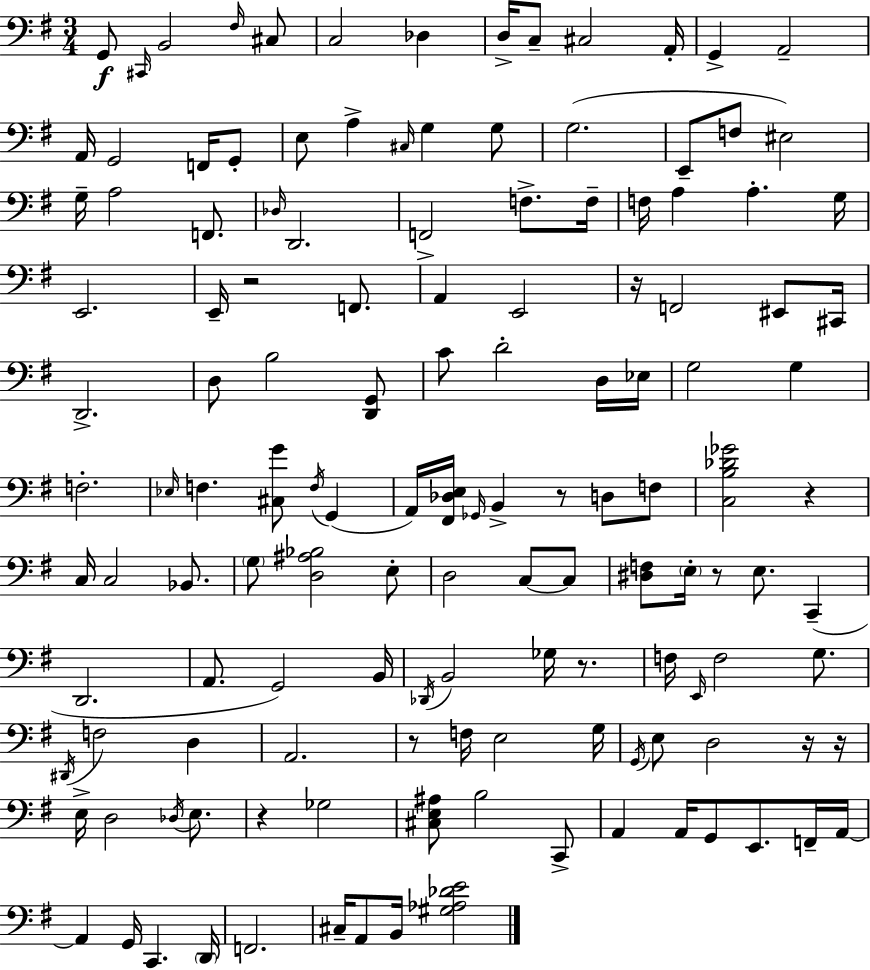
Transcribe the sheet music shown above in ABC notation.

X:1
T:
M:3/4
L:1/8
K:Em clef=bass
!f!G,, {^C,,/2} B,,4 {F,/2} ^C, | C,4 _D,2 | !accent!D,/2 !tenuto!C, ^C,4 .A,,/2 | !accent!G,,2 !tenuto!A,,4 |
A,,/2 G,,4 =F,,/2 .G,, | E, !accent!A,2 {^C,/2} G,2 G, | (G,6 | !tenuto!E,, =F, ^E,4) |
!tenuto!G,/2 A,4 =F,,3/2 | {_D,/2} =D,,6 | !accent!=F,,4 !accent!=F,3/2 !tenuto!=F,/2 | =F,/2 A,2 .A,3 G,/2 |
E,,6 | !tenuto!E,,/2 z4 =F,,3/2 | A,,2 E,,4 | z/2 =F,,4 ^E,, ^C,,/2 |
!accent!D,,6 | D, B,4 [D,,G,,] | C .D4 D,/2 _E,/2 | G,4 G,2 |
.=F,6 | {_E,/2} =F,3 [^C,G] {/=F,/2} (G,,2 | A,,/2) [F,,_D,E,]/2 {_G,,/2} !accent!B,,2 z =D, =F, | [C,B,_D_G]4 z2 |
C,/2 C,4 _B,,3/2 | G, [D,^A,_B,]4 .E, | D,4 C,- C, | [^D,=F,] .E,/2 z E,3/2 (!tenuto!C,,2 |
D,,6 | A,,3/2 G,,4) B,,/2 | {/_D,,/2} B,,4 _G,/2 z3/2 | =F,/2 {E,,/2} =F,4 G,3/2 |
{/^D,,/2} =F,4 =D,2 | A,,6 | z =F,/2 E,4 G,/2 | {/G,,/2} E, D,4 z/2 z/2 |
!accent!E,/2 D,4 {/_D,/2} E,3/2 | z2 _G,4 | [^C,E,^A,] B,4 !accent!=C,, | A,,2 A,,/2 G,, E,,3/2 !tenuto!=F,,/2 A,,/2- |
A,,2 G,,/2 C,,3 D,,/2 | =F,,6 | !tenuto!^C,/2 A,, B,,/2 [^G,_A,_DE]4 |]